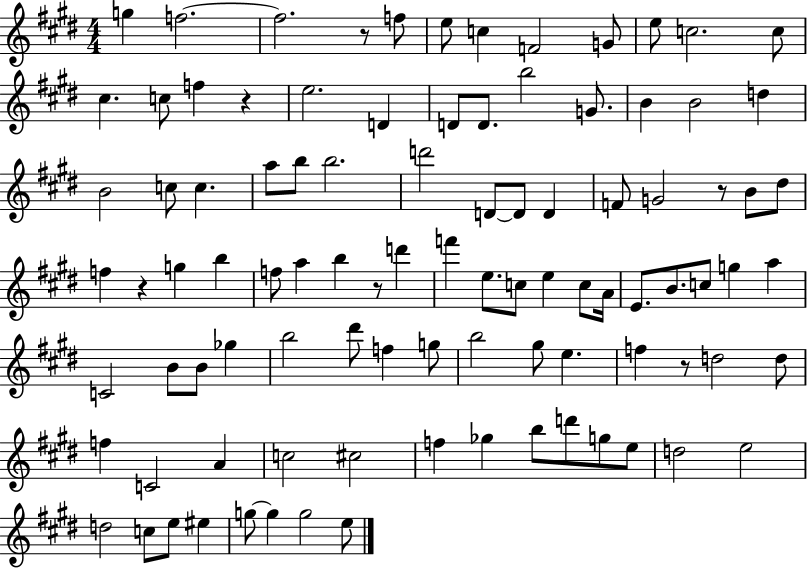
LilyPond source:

{
  \clef treble
  \numericTimeSignature
  \time 4/4
  \key e \major
  g''4 f''2.~ | f''2. r8 f''8 | e''8 c''4 f'2 g'8 | e''8 c''2. c''8 | \break cis''4. c''8 f''4 r4 | e''2. d'4 | d'8 d'8. b''2 g'8. | b'4 b'2 d''4 | \break b'2 c''8 c''4. | a''8 b''8 b''2. | d'''2 d'8~ d'8 d'4 | f'8 g'2 r8 b'8 dis''8 | \break f''4 r4 g''4 b''4 | f''8 a''4 b''4 r8 d'''4 | f'''4 e''8. c''8 e''4 c''8 a'16 | e'8. b'8. c''8 g''4 a''4 | \break c'2 b'8 b'8 ges''4 | b''2 dis'''8 f''4 g''8 | b''2 gis''8 e''4. | f''4 r8 d''2 d''8 | \break f''4 c'2 a'4 | c''2 cis''2 | f''4 ges''4 b''8 d'''8 g''8 e''8 | d''2 e''2 | \break d''2 c''8 e''8 eis''4 | g''8~ g''4 g''2 e''8 | \bar "|."
}